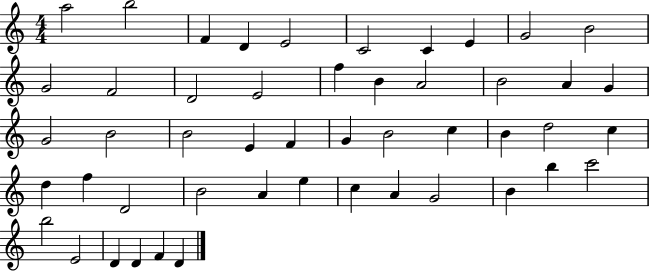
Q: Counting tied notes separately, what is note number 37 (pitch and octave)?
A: E5